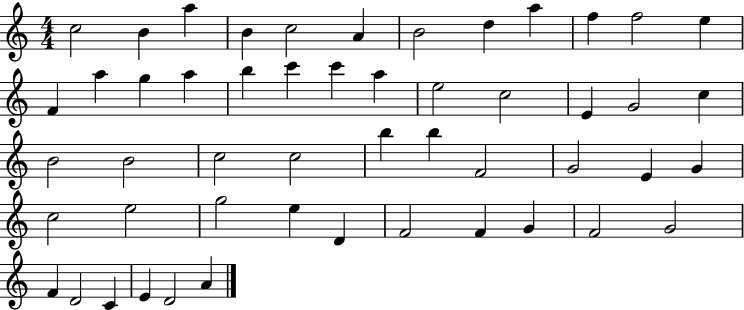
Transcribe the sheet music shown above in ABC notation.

X:1
T:
M:4/4
L:1/8
K:C
c4 B2 a2 | B2 c4 A2 | B4 d2 a2 | f2 f4 e2 |
F2 a2 g2 a2 | b2 c'2 c'2 a2 | e4 c4 | E2 G4 c2 |
B4 B4 | c4 c4 | b2 b2 F4 | G4 E2 G2 |
c4 e4 | g4 e2 D2 | F4 F2 G2 | F4 G4 |
F2 D4 C2 | E2 D4 A2 |]